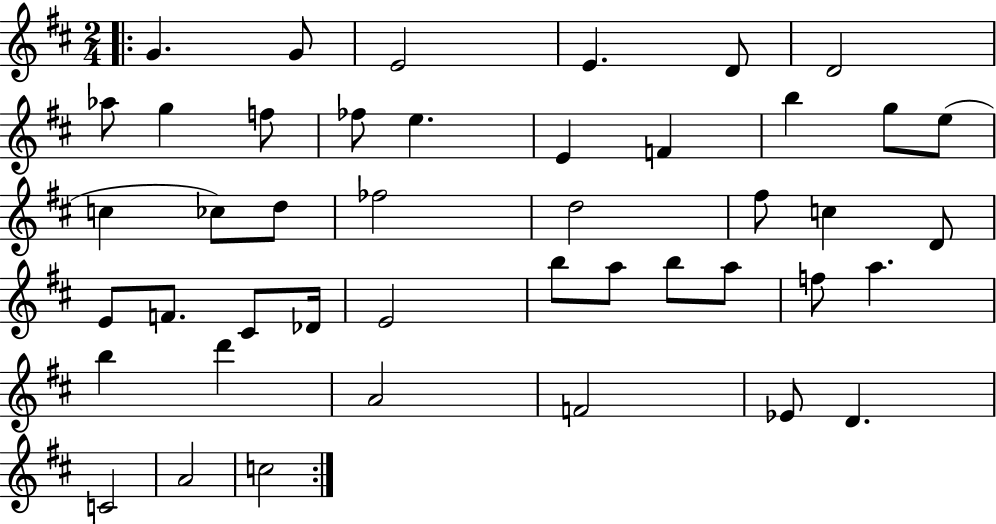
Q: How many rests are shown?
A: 0